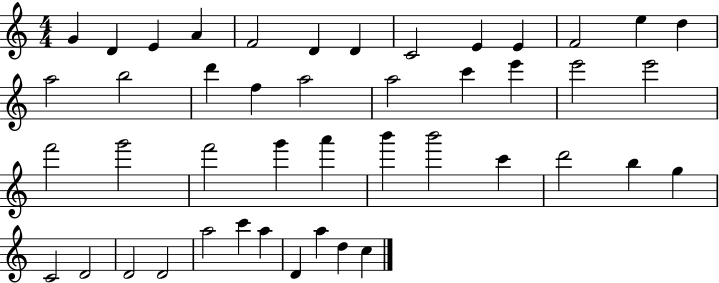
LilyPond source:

{
  \clef treble
  \numericTimeSignature
  \time 4/4
  \key c \major
  g'4 d'4 e'4 a'4 | f'2 d'4 d'4 | c'2 e'4 e'4 | f'2 e''4 d''4 | \break a''2 b''2 | d'''4 f''4 a''2 | a''2 c'''4 e'''4 | e'''2 e'''2 | \break f'''2 g'''2 | f'''2 g'''4 a'''4 | b'''4 b'''2 c'''4 | d'''2 b''4 g''4 | \break c'2 d'2 | d'2 d'2 | a''2 c'''4 a''4 | d'4 a''4 d''4 c''4 | \break \bar "|."
}